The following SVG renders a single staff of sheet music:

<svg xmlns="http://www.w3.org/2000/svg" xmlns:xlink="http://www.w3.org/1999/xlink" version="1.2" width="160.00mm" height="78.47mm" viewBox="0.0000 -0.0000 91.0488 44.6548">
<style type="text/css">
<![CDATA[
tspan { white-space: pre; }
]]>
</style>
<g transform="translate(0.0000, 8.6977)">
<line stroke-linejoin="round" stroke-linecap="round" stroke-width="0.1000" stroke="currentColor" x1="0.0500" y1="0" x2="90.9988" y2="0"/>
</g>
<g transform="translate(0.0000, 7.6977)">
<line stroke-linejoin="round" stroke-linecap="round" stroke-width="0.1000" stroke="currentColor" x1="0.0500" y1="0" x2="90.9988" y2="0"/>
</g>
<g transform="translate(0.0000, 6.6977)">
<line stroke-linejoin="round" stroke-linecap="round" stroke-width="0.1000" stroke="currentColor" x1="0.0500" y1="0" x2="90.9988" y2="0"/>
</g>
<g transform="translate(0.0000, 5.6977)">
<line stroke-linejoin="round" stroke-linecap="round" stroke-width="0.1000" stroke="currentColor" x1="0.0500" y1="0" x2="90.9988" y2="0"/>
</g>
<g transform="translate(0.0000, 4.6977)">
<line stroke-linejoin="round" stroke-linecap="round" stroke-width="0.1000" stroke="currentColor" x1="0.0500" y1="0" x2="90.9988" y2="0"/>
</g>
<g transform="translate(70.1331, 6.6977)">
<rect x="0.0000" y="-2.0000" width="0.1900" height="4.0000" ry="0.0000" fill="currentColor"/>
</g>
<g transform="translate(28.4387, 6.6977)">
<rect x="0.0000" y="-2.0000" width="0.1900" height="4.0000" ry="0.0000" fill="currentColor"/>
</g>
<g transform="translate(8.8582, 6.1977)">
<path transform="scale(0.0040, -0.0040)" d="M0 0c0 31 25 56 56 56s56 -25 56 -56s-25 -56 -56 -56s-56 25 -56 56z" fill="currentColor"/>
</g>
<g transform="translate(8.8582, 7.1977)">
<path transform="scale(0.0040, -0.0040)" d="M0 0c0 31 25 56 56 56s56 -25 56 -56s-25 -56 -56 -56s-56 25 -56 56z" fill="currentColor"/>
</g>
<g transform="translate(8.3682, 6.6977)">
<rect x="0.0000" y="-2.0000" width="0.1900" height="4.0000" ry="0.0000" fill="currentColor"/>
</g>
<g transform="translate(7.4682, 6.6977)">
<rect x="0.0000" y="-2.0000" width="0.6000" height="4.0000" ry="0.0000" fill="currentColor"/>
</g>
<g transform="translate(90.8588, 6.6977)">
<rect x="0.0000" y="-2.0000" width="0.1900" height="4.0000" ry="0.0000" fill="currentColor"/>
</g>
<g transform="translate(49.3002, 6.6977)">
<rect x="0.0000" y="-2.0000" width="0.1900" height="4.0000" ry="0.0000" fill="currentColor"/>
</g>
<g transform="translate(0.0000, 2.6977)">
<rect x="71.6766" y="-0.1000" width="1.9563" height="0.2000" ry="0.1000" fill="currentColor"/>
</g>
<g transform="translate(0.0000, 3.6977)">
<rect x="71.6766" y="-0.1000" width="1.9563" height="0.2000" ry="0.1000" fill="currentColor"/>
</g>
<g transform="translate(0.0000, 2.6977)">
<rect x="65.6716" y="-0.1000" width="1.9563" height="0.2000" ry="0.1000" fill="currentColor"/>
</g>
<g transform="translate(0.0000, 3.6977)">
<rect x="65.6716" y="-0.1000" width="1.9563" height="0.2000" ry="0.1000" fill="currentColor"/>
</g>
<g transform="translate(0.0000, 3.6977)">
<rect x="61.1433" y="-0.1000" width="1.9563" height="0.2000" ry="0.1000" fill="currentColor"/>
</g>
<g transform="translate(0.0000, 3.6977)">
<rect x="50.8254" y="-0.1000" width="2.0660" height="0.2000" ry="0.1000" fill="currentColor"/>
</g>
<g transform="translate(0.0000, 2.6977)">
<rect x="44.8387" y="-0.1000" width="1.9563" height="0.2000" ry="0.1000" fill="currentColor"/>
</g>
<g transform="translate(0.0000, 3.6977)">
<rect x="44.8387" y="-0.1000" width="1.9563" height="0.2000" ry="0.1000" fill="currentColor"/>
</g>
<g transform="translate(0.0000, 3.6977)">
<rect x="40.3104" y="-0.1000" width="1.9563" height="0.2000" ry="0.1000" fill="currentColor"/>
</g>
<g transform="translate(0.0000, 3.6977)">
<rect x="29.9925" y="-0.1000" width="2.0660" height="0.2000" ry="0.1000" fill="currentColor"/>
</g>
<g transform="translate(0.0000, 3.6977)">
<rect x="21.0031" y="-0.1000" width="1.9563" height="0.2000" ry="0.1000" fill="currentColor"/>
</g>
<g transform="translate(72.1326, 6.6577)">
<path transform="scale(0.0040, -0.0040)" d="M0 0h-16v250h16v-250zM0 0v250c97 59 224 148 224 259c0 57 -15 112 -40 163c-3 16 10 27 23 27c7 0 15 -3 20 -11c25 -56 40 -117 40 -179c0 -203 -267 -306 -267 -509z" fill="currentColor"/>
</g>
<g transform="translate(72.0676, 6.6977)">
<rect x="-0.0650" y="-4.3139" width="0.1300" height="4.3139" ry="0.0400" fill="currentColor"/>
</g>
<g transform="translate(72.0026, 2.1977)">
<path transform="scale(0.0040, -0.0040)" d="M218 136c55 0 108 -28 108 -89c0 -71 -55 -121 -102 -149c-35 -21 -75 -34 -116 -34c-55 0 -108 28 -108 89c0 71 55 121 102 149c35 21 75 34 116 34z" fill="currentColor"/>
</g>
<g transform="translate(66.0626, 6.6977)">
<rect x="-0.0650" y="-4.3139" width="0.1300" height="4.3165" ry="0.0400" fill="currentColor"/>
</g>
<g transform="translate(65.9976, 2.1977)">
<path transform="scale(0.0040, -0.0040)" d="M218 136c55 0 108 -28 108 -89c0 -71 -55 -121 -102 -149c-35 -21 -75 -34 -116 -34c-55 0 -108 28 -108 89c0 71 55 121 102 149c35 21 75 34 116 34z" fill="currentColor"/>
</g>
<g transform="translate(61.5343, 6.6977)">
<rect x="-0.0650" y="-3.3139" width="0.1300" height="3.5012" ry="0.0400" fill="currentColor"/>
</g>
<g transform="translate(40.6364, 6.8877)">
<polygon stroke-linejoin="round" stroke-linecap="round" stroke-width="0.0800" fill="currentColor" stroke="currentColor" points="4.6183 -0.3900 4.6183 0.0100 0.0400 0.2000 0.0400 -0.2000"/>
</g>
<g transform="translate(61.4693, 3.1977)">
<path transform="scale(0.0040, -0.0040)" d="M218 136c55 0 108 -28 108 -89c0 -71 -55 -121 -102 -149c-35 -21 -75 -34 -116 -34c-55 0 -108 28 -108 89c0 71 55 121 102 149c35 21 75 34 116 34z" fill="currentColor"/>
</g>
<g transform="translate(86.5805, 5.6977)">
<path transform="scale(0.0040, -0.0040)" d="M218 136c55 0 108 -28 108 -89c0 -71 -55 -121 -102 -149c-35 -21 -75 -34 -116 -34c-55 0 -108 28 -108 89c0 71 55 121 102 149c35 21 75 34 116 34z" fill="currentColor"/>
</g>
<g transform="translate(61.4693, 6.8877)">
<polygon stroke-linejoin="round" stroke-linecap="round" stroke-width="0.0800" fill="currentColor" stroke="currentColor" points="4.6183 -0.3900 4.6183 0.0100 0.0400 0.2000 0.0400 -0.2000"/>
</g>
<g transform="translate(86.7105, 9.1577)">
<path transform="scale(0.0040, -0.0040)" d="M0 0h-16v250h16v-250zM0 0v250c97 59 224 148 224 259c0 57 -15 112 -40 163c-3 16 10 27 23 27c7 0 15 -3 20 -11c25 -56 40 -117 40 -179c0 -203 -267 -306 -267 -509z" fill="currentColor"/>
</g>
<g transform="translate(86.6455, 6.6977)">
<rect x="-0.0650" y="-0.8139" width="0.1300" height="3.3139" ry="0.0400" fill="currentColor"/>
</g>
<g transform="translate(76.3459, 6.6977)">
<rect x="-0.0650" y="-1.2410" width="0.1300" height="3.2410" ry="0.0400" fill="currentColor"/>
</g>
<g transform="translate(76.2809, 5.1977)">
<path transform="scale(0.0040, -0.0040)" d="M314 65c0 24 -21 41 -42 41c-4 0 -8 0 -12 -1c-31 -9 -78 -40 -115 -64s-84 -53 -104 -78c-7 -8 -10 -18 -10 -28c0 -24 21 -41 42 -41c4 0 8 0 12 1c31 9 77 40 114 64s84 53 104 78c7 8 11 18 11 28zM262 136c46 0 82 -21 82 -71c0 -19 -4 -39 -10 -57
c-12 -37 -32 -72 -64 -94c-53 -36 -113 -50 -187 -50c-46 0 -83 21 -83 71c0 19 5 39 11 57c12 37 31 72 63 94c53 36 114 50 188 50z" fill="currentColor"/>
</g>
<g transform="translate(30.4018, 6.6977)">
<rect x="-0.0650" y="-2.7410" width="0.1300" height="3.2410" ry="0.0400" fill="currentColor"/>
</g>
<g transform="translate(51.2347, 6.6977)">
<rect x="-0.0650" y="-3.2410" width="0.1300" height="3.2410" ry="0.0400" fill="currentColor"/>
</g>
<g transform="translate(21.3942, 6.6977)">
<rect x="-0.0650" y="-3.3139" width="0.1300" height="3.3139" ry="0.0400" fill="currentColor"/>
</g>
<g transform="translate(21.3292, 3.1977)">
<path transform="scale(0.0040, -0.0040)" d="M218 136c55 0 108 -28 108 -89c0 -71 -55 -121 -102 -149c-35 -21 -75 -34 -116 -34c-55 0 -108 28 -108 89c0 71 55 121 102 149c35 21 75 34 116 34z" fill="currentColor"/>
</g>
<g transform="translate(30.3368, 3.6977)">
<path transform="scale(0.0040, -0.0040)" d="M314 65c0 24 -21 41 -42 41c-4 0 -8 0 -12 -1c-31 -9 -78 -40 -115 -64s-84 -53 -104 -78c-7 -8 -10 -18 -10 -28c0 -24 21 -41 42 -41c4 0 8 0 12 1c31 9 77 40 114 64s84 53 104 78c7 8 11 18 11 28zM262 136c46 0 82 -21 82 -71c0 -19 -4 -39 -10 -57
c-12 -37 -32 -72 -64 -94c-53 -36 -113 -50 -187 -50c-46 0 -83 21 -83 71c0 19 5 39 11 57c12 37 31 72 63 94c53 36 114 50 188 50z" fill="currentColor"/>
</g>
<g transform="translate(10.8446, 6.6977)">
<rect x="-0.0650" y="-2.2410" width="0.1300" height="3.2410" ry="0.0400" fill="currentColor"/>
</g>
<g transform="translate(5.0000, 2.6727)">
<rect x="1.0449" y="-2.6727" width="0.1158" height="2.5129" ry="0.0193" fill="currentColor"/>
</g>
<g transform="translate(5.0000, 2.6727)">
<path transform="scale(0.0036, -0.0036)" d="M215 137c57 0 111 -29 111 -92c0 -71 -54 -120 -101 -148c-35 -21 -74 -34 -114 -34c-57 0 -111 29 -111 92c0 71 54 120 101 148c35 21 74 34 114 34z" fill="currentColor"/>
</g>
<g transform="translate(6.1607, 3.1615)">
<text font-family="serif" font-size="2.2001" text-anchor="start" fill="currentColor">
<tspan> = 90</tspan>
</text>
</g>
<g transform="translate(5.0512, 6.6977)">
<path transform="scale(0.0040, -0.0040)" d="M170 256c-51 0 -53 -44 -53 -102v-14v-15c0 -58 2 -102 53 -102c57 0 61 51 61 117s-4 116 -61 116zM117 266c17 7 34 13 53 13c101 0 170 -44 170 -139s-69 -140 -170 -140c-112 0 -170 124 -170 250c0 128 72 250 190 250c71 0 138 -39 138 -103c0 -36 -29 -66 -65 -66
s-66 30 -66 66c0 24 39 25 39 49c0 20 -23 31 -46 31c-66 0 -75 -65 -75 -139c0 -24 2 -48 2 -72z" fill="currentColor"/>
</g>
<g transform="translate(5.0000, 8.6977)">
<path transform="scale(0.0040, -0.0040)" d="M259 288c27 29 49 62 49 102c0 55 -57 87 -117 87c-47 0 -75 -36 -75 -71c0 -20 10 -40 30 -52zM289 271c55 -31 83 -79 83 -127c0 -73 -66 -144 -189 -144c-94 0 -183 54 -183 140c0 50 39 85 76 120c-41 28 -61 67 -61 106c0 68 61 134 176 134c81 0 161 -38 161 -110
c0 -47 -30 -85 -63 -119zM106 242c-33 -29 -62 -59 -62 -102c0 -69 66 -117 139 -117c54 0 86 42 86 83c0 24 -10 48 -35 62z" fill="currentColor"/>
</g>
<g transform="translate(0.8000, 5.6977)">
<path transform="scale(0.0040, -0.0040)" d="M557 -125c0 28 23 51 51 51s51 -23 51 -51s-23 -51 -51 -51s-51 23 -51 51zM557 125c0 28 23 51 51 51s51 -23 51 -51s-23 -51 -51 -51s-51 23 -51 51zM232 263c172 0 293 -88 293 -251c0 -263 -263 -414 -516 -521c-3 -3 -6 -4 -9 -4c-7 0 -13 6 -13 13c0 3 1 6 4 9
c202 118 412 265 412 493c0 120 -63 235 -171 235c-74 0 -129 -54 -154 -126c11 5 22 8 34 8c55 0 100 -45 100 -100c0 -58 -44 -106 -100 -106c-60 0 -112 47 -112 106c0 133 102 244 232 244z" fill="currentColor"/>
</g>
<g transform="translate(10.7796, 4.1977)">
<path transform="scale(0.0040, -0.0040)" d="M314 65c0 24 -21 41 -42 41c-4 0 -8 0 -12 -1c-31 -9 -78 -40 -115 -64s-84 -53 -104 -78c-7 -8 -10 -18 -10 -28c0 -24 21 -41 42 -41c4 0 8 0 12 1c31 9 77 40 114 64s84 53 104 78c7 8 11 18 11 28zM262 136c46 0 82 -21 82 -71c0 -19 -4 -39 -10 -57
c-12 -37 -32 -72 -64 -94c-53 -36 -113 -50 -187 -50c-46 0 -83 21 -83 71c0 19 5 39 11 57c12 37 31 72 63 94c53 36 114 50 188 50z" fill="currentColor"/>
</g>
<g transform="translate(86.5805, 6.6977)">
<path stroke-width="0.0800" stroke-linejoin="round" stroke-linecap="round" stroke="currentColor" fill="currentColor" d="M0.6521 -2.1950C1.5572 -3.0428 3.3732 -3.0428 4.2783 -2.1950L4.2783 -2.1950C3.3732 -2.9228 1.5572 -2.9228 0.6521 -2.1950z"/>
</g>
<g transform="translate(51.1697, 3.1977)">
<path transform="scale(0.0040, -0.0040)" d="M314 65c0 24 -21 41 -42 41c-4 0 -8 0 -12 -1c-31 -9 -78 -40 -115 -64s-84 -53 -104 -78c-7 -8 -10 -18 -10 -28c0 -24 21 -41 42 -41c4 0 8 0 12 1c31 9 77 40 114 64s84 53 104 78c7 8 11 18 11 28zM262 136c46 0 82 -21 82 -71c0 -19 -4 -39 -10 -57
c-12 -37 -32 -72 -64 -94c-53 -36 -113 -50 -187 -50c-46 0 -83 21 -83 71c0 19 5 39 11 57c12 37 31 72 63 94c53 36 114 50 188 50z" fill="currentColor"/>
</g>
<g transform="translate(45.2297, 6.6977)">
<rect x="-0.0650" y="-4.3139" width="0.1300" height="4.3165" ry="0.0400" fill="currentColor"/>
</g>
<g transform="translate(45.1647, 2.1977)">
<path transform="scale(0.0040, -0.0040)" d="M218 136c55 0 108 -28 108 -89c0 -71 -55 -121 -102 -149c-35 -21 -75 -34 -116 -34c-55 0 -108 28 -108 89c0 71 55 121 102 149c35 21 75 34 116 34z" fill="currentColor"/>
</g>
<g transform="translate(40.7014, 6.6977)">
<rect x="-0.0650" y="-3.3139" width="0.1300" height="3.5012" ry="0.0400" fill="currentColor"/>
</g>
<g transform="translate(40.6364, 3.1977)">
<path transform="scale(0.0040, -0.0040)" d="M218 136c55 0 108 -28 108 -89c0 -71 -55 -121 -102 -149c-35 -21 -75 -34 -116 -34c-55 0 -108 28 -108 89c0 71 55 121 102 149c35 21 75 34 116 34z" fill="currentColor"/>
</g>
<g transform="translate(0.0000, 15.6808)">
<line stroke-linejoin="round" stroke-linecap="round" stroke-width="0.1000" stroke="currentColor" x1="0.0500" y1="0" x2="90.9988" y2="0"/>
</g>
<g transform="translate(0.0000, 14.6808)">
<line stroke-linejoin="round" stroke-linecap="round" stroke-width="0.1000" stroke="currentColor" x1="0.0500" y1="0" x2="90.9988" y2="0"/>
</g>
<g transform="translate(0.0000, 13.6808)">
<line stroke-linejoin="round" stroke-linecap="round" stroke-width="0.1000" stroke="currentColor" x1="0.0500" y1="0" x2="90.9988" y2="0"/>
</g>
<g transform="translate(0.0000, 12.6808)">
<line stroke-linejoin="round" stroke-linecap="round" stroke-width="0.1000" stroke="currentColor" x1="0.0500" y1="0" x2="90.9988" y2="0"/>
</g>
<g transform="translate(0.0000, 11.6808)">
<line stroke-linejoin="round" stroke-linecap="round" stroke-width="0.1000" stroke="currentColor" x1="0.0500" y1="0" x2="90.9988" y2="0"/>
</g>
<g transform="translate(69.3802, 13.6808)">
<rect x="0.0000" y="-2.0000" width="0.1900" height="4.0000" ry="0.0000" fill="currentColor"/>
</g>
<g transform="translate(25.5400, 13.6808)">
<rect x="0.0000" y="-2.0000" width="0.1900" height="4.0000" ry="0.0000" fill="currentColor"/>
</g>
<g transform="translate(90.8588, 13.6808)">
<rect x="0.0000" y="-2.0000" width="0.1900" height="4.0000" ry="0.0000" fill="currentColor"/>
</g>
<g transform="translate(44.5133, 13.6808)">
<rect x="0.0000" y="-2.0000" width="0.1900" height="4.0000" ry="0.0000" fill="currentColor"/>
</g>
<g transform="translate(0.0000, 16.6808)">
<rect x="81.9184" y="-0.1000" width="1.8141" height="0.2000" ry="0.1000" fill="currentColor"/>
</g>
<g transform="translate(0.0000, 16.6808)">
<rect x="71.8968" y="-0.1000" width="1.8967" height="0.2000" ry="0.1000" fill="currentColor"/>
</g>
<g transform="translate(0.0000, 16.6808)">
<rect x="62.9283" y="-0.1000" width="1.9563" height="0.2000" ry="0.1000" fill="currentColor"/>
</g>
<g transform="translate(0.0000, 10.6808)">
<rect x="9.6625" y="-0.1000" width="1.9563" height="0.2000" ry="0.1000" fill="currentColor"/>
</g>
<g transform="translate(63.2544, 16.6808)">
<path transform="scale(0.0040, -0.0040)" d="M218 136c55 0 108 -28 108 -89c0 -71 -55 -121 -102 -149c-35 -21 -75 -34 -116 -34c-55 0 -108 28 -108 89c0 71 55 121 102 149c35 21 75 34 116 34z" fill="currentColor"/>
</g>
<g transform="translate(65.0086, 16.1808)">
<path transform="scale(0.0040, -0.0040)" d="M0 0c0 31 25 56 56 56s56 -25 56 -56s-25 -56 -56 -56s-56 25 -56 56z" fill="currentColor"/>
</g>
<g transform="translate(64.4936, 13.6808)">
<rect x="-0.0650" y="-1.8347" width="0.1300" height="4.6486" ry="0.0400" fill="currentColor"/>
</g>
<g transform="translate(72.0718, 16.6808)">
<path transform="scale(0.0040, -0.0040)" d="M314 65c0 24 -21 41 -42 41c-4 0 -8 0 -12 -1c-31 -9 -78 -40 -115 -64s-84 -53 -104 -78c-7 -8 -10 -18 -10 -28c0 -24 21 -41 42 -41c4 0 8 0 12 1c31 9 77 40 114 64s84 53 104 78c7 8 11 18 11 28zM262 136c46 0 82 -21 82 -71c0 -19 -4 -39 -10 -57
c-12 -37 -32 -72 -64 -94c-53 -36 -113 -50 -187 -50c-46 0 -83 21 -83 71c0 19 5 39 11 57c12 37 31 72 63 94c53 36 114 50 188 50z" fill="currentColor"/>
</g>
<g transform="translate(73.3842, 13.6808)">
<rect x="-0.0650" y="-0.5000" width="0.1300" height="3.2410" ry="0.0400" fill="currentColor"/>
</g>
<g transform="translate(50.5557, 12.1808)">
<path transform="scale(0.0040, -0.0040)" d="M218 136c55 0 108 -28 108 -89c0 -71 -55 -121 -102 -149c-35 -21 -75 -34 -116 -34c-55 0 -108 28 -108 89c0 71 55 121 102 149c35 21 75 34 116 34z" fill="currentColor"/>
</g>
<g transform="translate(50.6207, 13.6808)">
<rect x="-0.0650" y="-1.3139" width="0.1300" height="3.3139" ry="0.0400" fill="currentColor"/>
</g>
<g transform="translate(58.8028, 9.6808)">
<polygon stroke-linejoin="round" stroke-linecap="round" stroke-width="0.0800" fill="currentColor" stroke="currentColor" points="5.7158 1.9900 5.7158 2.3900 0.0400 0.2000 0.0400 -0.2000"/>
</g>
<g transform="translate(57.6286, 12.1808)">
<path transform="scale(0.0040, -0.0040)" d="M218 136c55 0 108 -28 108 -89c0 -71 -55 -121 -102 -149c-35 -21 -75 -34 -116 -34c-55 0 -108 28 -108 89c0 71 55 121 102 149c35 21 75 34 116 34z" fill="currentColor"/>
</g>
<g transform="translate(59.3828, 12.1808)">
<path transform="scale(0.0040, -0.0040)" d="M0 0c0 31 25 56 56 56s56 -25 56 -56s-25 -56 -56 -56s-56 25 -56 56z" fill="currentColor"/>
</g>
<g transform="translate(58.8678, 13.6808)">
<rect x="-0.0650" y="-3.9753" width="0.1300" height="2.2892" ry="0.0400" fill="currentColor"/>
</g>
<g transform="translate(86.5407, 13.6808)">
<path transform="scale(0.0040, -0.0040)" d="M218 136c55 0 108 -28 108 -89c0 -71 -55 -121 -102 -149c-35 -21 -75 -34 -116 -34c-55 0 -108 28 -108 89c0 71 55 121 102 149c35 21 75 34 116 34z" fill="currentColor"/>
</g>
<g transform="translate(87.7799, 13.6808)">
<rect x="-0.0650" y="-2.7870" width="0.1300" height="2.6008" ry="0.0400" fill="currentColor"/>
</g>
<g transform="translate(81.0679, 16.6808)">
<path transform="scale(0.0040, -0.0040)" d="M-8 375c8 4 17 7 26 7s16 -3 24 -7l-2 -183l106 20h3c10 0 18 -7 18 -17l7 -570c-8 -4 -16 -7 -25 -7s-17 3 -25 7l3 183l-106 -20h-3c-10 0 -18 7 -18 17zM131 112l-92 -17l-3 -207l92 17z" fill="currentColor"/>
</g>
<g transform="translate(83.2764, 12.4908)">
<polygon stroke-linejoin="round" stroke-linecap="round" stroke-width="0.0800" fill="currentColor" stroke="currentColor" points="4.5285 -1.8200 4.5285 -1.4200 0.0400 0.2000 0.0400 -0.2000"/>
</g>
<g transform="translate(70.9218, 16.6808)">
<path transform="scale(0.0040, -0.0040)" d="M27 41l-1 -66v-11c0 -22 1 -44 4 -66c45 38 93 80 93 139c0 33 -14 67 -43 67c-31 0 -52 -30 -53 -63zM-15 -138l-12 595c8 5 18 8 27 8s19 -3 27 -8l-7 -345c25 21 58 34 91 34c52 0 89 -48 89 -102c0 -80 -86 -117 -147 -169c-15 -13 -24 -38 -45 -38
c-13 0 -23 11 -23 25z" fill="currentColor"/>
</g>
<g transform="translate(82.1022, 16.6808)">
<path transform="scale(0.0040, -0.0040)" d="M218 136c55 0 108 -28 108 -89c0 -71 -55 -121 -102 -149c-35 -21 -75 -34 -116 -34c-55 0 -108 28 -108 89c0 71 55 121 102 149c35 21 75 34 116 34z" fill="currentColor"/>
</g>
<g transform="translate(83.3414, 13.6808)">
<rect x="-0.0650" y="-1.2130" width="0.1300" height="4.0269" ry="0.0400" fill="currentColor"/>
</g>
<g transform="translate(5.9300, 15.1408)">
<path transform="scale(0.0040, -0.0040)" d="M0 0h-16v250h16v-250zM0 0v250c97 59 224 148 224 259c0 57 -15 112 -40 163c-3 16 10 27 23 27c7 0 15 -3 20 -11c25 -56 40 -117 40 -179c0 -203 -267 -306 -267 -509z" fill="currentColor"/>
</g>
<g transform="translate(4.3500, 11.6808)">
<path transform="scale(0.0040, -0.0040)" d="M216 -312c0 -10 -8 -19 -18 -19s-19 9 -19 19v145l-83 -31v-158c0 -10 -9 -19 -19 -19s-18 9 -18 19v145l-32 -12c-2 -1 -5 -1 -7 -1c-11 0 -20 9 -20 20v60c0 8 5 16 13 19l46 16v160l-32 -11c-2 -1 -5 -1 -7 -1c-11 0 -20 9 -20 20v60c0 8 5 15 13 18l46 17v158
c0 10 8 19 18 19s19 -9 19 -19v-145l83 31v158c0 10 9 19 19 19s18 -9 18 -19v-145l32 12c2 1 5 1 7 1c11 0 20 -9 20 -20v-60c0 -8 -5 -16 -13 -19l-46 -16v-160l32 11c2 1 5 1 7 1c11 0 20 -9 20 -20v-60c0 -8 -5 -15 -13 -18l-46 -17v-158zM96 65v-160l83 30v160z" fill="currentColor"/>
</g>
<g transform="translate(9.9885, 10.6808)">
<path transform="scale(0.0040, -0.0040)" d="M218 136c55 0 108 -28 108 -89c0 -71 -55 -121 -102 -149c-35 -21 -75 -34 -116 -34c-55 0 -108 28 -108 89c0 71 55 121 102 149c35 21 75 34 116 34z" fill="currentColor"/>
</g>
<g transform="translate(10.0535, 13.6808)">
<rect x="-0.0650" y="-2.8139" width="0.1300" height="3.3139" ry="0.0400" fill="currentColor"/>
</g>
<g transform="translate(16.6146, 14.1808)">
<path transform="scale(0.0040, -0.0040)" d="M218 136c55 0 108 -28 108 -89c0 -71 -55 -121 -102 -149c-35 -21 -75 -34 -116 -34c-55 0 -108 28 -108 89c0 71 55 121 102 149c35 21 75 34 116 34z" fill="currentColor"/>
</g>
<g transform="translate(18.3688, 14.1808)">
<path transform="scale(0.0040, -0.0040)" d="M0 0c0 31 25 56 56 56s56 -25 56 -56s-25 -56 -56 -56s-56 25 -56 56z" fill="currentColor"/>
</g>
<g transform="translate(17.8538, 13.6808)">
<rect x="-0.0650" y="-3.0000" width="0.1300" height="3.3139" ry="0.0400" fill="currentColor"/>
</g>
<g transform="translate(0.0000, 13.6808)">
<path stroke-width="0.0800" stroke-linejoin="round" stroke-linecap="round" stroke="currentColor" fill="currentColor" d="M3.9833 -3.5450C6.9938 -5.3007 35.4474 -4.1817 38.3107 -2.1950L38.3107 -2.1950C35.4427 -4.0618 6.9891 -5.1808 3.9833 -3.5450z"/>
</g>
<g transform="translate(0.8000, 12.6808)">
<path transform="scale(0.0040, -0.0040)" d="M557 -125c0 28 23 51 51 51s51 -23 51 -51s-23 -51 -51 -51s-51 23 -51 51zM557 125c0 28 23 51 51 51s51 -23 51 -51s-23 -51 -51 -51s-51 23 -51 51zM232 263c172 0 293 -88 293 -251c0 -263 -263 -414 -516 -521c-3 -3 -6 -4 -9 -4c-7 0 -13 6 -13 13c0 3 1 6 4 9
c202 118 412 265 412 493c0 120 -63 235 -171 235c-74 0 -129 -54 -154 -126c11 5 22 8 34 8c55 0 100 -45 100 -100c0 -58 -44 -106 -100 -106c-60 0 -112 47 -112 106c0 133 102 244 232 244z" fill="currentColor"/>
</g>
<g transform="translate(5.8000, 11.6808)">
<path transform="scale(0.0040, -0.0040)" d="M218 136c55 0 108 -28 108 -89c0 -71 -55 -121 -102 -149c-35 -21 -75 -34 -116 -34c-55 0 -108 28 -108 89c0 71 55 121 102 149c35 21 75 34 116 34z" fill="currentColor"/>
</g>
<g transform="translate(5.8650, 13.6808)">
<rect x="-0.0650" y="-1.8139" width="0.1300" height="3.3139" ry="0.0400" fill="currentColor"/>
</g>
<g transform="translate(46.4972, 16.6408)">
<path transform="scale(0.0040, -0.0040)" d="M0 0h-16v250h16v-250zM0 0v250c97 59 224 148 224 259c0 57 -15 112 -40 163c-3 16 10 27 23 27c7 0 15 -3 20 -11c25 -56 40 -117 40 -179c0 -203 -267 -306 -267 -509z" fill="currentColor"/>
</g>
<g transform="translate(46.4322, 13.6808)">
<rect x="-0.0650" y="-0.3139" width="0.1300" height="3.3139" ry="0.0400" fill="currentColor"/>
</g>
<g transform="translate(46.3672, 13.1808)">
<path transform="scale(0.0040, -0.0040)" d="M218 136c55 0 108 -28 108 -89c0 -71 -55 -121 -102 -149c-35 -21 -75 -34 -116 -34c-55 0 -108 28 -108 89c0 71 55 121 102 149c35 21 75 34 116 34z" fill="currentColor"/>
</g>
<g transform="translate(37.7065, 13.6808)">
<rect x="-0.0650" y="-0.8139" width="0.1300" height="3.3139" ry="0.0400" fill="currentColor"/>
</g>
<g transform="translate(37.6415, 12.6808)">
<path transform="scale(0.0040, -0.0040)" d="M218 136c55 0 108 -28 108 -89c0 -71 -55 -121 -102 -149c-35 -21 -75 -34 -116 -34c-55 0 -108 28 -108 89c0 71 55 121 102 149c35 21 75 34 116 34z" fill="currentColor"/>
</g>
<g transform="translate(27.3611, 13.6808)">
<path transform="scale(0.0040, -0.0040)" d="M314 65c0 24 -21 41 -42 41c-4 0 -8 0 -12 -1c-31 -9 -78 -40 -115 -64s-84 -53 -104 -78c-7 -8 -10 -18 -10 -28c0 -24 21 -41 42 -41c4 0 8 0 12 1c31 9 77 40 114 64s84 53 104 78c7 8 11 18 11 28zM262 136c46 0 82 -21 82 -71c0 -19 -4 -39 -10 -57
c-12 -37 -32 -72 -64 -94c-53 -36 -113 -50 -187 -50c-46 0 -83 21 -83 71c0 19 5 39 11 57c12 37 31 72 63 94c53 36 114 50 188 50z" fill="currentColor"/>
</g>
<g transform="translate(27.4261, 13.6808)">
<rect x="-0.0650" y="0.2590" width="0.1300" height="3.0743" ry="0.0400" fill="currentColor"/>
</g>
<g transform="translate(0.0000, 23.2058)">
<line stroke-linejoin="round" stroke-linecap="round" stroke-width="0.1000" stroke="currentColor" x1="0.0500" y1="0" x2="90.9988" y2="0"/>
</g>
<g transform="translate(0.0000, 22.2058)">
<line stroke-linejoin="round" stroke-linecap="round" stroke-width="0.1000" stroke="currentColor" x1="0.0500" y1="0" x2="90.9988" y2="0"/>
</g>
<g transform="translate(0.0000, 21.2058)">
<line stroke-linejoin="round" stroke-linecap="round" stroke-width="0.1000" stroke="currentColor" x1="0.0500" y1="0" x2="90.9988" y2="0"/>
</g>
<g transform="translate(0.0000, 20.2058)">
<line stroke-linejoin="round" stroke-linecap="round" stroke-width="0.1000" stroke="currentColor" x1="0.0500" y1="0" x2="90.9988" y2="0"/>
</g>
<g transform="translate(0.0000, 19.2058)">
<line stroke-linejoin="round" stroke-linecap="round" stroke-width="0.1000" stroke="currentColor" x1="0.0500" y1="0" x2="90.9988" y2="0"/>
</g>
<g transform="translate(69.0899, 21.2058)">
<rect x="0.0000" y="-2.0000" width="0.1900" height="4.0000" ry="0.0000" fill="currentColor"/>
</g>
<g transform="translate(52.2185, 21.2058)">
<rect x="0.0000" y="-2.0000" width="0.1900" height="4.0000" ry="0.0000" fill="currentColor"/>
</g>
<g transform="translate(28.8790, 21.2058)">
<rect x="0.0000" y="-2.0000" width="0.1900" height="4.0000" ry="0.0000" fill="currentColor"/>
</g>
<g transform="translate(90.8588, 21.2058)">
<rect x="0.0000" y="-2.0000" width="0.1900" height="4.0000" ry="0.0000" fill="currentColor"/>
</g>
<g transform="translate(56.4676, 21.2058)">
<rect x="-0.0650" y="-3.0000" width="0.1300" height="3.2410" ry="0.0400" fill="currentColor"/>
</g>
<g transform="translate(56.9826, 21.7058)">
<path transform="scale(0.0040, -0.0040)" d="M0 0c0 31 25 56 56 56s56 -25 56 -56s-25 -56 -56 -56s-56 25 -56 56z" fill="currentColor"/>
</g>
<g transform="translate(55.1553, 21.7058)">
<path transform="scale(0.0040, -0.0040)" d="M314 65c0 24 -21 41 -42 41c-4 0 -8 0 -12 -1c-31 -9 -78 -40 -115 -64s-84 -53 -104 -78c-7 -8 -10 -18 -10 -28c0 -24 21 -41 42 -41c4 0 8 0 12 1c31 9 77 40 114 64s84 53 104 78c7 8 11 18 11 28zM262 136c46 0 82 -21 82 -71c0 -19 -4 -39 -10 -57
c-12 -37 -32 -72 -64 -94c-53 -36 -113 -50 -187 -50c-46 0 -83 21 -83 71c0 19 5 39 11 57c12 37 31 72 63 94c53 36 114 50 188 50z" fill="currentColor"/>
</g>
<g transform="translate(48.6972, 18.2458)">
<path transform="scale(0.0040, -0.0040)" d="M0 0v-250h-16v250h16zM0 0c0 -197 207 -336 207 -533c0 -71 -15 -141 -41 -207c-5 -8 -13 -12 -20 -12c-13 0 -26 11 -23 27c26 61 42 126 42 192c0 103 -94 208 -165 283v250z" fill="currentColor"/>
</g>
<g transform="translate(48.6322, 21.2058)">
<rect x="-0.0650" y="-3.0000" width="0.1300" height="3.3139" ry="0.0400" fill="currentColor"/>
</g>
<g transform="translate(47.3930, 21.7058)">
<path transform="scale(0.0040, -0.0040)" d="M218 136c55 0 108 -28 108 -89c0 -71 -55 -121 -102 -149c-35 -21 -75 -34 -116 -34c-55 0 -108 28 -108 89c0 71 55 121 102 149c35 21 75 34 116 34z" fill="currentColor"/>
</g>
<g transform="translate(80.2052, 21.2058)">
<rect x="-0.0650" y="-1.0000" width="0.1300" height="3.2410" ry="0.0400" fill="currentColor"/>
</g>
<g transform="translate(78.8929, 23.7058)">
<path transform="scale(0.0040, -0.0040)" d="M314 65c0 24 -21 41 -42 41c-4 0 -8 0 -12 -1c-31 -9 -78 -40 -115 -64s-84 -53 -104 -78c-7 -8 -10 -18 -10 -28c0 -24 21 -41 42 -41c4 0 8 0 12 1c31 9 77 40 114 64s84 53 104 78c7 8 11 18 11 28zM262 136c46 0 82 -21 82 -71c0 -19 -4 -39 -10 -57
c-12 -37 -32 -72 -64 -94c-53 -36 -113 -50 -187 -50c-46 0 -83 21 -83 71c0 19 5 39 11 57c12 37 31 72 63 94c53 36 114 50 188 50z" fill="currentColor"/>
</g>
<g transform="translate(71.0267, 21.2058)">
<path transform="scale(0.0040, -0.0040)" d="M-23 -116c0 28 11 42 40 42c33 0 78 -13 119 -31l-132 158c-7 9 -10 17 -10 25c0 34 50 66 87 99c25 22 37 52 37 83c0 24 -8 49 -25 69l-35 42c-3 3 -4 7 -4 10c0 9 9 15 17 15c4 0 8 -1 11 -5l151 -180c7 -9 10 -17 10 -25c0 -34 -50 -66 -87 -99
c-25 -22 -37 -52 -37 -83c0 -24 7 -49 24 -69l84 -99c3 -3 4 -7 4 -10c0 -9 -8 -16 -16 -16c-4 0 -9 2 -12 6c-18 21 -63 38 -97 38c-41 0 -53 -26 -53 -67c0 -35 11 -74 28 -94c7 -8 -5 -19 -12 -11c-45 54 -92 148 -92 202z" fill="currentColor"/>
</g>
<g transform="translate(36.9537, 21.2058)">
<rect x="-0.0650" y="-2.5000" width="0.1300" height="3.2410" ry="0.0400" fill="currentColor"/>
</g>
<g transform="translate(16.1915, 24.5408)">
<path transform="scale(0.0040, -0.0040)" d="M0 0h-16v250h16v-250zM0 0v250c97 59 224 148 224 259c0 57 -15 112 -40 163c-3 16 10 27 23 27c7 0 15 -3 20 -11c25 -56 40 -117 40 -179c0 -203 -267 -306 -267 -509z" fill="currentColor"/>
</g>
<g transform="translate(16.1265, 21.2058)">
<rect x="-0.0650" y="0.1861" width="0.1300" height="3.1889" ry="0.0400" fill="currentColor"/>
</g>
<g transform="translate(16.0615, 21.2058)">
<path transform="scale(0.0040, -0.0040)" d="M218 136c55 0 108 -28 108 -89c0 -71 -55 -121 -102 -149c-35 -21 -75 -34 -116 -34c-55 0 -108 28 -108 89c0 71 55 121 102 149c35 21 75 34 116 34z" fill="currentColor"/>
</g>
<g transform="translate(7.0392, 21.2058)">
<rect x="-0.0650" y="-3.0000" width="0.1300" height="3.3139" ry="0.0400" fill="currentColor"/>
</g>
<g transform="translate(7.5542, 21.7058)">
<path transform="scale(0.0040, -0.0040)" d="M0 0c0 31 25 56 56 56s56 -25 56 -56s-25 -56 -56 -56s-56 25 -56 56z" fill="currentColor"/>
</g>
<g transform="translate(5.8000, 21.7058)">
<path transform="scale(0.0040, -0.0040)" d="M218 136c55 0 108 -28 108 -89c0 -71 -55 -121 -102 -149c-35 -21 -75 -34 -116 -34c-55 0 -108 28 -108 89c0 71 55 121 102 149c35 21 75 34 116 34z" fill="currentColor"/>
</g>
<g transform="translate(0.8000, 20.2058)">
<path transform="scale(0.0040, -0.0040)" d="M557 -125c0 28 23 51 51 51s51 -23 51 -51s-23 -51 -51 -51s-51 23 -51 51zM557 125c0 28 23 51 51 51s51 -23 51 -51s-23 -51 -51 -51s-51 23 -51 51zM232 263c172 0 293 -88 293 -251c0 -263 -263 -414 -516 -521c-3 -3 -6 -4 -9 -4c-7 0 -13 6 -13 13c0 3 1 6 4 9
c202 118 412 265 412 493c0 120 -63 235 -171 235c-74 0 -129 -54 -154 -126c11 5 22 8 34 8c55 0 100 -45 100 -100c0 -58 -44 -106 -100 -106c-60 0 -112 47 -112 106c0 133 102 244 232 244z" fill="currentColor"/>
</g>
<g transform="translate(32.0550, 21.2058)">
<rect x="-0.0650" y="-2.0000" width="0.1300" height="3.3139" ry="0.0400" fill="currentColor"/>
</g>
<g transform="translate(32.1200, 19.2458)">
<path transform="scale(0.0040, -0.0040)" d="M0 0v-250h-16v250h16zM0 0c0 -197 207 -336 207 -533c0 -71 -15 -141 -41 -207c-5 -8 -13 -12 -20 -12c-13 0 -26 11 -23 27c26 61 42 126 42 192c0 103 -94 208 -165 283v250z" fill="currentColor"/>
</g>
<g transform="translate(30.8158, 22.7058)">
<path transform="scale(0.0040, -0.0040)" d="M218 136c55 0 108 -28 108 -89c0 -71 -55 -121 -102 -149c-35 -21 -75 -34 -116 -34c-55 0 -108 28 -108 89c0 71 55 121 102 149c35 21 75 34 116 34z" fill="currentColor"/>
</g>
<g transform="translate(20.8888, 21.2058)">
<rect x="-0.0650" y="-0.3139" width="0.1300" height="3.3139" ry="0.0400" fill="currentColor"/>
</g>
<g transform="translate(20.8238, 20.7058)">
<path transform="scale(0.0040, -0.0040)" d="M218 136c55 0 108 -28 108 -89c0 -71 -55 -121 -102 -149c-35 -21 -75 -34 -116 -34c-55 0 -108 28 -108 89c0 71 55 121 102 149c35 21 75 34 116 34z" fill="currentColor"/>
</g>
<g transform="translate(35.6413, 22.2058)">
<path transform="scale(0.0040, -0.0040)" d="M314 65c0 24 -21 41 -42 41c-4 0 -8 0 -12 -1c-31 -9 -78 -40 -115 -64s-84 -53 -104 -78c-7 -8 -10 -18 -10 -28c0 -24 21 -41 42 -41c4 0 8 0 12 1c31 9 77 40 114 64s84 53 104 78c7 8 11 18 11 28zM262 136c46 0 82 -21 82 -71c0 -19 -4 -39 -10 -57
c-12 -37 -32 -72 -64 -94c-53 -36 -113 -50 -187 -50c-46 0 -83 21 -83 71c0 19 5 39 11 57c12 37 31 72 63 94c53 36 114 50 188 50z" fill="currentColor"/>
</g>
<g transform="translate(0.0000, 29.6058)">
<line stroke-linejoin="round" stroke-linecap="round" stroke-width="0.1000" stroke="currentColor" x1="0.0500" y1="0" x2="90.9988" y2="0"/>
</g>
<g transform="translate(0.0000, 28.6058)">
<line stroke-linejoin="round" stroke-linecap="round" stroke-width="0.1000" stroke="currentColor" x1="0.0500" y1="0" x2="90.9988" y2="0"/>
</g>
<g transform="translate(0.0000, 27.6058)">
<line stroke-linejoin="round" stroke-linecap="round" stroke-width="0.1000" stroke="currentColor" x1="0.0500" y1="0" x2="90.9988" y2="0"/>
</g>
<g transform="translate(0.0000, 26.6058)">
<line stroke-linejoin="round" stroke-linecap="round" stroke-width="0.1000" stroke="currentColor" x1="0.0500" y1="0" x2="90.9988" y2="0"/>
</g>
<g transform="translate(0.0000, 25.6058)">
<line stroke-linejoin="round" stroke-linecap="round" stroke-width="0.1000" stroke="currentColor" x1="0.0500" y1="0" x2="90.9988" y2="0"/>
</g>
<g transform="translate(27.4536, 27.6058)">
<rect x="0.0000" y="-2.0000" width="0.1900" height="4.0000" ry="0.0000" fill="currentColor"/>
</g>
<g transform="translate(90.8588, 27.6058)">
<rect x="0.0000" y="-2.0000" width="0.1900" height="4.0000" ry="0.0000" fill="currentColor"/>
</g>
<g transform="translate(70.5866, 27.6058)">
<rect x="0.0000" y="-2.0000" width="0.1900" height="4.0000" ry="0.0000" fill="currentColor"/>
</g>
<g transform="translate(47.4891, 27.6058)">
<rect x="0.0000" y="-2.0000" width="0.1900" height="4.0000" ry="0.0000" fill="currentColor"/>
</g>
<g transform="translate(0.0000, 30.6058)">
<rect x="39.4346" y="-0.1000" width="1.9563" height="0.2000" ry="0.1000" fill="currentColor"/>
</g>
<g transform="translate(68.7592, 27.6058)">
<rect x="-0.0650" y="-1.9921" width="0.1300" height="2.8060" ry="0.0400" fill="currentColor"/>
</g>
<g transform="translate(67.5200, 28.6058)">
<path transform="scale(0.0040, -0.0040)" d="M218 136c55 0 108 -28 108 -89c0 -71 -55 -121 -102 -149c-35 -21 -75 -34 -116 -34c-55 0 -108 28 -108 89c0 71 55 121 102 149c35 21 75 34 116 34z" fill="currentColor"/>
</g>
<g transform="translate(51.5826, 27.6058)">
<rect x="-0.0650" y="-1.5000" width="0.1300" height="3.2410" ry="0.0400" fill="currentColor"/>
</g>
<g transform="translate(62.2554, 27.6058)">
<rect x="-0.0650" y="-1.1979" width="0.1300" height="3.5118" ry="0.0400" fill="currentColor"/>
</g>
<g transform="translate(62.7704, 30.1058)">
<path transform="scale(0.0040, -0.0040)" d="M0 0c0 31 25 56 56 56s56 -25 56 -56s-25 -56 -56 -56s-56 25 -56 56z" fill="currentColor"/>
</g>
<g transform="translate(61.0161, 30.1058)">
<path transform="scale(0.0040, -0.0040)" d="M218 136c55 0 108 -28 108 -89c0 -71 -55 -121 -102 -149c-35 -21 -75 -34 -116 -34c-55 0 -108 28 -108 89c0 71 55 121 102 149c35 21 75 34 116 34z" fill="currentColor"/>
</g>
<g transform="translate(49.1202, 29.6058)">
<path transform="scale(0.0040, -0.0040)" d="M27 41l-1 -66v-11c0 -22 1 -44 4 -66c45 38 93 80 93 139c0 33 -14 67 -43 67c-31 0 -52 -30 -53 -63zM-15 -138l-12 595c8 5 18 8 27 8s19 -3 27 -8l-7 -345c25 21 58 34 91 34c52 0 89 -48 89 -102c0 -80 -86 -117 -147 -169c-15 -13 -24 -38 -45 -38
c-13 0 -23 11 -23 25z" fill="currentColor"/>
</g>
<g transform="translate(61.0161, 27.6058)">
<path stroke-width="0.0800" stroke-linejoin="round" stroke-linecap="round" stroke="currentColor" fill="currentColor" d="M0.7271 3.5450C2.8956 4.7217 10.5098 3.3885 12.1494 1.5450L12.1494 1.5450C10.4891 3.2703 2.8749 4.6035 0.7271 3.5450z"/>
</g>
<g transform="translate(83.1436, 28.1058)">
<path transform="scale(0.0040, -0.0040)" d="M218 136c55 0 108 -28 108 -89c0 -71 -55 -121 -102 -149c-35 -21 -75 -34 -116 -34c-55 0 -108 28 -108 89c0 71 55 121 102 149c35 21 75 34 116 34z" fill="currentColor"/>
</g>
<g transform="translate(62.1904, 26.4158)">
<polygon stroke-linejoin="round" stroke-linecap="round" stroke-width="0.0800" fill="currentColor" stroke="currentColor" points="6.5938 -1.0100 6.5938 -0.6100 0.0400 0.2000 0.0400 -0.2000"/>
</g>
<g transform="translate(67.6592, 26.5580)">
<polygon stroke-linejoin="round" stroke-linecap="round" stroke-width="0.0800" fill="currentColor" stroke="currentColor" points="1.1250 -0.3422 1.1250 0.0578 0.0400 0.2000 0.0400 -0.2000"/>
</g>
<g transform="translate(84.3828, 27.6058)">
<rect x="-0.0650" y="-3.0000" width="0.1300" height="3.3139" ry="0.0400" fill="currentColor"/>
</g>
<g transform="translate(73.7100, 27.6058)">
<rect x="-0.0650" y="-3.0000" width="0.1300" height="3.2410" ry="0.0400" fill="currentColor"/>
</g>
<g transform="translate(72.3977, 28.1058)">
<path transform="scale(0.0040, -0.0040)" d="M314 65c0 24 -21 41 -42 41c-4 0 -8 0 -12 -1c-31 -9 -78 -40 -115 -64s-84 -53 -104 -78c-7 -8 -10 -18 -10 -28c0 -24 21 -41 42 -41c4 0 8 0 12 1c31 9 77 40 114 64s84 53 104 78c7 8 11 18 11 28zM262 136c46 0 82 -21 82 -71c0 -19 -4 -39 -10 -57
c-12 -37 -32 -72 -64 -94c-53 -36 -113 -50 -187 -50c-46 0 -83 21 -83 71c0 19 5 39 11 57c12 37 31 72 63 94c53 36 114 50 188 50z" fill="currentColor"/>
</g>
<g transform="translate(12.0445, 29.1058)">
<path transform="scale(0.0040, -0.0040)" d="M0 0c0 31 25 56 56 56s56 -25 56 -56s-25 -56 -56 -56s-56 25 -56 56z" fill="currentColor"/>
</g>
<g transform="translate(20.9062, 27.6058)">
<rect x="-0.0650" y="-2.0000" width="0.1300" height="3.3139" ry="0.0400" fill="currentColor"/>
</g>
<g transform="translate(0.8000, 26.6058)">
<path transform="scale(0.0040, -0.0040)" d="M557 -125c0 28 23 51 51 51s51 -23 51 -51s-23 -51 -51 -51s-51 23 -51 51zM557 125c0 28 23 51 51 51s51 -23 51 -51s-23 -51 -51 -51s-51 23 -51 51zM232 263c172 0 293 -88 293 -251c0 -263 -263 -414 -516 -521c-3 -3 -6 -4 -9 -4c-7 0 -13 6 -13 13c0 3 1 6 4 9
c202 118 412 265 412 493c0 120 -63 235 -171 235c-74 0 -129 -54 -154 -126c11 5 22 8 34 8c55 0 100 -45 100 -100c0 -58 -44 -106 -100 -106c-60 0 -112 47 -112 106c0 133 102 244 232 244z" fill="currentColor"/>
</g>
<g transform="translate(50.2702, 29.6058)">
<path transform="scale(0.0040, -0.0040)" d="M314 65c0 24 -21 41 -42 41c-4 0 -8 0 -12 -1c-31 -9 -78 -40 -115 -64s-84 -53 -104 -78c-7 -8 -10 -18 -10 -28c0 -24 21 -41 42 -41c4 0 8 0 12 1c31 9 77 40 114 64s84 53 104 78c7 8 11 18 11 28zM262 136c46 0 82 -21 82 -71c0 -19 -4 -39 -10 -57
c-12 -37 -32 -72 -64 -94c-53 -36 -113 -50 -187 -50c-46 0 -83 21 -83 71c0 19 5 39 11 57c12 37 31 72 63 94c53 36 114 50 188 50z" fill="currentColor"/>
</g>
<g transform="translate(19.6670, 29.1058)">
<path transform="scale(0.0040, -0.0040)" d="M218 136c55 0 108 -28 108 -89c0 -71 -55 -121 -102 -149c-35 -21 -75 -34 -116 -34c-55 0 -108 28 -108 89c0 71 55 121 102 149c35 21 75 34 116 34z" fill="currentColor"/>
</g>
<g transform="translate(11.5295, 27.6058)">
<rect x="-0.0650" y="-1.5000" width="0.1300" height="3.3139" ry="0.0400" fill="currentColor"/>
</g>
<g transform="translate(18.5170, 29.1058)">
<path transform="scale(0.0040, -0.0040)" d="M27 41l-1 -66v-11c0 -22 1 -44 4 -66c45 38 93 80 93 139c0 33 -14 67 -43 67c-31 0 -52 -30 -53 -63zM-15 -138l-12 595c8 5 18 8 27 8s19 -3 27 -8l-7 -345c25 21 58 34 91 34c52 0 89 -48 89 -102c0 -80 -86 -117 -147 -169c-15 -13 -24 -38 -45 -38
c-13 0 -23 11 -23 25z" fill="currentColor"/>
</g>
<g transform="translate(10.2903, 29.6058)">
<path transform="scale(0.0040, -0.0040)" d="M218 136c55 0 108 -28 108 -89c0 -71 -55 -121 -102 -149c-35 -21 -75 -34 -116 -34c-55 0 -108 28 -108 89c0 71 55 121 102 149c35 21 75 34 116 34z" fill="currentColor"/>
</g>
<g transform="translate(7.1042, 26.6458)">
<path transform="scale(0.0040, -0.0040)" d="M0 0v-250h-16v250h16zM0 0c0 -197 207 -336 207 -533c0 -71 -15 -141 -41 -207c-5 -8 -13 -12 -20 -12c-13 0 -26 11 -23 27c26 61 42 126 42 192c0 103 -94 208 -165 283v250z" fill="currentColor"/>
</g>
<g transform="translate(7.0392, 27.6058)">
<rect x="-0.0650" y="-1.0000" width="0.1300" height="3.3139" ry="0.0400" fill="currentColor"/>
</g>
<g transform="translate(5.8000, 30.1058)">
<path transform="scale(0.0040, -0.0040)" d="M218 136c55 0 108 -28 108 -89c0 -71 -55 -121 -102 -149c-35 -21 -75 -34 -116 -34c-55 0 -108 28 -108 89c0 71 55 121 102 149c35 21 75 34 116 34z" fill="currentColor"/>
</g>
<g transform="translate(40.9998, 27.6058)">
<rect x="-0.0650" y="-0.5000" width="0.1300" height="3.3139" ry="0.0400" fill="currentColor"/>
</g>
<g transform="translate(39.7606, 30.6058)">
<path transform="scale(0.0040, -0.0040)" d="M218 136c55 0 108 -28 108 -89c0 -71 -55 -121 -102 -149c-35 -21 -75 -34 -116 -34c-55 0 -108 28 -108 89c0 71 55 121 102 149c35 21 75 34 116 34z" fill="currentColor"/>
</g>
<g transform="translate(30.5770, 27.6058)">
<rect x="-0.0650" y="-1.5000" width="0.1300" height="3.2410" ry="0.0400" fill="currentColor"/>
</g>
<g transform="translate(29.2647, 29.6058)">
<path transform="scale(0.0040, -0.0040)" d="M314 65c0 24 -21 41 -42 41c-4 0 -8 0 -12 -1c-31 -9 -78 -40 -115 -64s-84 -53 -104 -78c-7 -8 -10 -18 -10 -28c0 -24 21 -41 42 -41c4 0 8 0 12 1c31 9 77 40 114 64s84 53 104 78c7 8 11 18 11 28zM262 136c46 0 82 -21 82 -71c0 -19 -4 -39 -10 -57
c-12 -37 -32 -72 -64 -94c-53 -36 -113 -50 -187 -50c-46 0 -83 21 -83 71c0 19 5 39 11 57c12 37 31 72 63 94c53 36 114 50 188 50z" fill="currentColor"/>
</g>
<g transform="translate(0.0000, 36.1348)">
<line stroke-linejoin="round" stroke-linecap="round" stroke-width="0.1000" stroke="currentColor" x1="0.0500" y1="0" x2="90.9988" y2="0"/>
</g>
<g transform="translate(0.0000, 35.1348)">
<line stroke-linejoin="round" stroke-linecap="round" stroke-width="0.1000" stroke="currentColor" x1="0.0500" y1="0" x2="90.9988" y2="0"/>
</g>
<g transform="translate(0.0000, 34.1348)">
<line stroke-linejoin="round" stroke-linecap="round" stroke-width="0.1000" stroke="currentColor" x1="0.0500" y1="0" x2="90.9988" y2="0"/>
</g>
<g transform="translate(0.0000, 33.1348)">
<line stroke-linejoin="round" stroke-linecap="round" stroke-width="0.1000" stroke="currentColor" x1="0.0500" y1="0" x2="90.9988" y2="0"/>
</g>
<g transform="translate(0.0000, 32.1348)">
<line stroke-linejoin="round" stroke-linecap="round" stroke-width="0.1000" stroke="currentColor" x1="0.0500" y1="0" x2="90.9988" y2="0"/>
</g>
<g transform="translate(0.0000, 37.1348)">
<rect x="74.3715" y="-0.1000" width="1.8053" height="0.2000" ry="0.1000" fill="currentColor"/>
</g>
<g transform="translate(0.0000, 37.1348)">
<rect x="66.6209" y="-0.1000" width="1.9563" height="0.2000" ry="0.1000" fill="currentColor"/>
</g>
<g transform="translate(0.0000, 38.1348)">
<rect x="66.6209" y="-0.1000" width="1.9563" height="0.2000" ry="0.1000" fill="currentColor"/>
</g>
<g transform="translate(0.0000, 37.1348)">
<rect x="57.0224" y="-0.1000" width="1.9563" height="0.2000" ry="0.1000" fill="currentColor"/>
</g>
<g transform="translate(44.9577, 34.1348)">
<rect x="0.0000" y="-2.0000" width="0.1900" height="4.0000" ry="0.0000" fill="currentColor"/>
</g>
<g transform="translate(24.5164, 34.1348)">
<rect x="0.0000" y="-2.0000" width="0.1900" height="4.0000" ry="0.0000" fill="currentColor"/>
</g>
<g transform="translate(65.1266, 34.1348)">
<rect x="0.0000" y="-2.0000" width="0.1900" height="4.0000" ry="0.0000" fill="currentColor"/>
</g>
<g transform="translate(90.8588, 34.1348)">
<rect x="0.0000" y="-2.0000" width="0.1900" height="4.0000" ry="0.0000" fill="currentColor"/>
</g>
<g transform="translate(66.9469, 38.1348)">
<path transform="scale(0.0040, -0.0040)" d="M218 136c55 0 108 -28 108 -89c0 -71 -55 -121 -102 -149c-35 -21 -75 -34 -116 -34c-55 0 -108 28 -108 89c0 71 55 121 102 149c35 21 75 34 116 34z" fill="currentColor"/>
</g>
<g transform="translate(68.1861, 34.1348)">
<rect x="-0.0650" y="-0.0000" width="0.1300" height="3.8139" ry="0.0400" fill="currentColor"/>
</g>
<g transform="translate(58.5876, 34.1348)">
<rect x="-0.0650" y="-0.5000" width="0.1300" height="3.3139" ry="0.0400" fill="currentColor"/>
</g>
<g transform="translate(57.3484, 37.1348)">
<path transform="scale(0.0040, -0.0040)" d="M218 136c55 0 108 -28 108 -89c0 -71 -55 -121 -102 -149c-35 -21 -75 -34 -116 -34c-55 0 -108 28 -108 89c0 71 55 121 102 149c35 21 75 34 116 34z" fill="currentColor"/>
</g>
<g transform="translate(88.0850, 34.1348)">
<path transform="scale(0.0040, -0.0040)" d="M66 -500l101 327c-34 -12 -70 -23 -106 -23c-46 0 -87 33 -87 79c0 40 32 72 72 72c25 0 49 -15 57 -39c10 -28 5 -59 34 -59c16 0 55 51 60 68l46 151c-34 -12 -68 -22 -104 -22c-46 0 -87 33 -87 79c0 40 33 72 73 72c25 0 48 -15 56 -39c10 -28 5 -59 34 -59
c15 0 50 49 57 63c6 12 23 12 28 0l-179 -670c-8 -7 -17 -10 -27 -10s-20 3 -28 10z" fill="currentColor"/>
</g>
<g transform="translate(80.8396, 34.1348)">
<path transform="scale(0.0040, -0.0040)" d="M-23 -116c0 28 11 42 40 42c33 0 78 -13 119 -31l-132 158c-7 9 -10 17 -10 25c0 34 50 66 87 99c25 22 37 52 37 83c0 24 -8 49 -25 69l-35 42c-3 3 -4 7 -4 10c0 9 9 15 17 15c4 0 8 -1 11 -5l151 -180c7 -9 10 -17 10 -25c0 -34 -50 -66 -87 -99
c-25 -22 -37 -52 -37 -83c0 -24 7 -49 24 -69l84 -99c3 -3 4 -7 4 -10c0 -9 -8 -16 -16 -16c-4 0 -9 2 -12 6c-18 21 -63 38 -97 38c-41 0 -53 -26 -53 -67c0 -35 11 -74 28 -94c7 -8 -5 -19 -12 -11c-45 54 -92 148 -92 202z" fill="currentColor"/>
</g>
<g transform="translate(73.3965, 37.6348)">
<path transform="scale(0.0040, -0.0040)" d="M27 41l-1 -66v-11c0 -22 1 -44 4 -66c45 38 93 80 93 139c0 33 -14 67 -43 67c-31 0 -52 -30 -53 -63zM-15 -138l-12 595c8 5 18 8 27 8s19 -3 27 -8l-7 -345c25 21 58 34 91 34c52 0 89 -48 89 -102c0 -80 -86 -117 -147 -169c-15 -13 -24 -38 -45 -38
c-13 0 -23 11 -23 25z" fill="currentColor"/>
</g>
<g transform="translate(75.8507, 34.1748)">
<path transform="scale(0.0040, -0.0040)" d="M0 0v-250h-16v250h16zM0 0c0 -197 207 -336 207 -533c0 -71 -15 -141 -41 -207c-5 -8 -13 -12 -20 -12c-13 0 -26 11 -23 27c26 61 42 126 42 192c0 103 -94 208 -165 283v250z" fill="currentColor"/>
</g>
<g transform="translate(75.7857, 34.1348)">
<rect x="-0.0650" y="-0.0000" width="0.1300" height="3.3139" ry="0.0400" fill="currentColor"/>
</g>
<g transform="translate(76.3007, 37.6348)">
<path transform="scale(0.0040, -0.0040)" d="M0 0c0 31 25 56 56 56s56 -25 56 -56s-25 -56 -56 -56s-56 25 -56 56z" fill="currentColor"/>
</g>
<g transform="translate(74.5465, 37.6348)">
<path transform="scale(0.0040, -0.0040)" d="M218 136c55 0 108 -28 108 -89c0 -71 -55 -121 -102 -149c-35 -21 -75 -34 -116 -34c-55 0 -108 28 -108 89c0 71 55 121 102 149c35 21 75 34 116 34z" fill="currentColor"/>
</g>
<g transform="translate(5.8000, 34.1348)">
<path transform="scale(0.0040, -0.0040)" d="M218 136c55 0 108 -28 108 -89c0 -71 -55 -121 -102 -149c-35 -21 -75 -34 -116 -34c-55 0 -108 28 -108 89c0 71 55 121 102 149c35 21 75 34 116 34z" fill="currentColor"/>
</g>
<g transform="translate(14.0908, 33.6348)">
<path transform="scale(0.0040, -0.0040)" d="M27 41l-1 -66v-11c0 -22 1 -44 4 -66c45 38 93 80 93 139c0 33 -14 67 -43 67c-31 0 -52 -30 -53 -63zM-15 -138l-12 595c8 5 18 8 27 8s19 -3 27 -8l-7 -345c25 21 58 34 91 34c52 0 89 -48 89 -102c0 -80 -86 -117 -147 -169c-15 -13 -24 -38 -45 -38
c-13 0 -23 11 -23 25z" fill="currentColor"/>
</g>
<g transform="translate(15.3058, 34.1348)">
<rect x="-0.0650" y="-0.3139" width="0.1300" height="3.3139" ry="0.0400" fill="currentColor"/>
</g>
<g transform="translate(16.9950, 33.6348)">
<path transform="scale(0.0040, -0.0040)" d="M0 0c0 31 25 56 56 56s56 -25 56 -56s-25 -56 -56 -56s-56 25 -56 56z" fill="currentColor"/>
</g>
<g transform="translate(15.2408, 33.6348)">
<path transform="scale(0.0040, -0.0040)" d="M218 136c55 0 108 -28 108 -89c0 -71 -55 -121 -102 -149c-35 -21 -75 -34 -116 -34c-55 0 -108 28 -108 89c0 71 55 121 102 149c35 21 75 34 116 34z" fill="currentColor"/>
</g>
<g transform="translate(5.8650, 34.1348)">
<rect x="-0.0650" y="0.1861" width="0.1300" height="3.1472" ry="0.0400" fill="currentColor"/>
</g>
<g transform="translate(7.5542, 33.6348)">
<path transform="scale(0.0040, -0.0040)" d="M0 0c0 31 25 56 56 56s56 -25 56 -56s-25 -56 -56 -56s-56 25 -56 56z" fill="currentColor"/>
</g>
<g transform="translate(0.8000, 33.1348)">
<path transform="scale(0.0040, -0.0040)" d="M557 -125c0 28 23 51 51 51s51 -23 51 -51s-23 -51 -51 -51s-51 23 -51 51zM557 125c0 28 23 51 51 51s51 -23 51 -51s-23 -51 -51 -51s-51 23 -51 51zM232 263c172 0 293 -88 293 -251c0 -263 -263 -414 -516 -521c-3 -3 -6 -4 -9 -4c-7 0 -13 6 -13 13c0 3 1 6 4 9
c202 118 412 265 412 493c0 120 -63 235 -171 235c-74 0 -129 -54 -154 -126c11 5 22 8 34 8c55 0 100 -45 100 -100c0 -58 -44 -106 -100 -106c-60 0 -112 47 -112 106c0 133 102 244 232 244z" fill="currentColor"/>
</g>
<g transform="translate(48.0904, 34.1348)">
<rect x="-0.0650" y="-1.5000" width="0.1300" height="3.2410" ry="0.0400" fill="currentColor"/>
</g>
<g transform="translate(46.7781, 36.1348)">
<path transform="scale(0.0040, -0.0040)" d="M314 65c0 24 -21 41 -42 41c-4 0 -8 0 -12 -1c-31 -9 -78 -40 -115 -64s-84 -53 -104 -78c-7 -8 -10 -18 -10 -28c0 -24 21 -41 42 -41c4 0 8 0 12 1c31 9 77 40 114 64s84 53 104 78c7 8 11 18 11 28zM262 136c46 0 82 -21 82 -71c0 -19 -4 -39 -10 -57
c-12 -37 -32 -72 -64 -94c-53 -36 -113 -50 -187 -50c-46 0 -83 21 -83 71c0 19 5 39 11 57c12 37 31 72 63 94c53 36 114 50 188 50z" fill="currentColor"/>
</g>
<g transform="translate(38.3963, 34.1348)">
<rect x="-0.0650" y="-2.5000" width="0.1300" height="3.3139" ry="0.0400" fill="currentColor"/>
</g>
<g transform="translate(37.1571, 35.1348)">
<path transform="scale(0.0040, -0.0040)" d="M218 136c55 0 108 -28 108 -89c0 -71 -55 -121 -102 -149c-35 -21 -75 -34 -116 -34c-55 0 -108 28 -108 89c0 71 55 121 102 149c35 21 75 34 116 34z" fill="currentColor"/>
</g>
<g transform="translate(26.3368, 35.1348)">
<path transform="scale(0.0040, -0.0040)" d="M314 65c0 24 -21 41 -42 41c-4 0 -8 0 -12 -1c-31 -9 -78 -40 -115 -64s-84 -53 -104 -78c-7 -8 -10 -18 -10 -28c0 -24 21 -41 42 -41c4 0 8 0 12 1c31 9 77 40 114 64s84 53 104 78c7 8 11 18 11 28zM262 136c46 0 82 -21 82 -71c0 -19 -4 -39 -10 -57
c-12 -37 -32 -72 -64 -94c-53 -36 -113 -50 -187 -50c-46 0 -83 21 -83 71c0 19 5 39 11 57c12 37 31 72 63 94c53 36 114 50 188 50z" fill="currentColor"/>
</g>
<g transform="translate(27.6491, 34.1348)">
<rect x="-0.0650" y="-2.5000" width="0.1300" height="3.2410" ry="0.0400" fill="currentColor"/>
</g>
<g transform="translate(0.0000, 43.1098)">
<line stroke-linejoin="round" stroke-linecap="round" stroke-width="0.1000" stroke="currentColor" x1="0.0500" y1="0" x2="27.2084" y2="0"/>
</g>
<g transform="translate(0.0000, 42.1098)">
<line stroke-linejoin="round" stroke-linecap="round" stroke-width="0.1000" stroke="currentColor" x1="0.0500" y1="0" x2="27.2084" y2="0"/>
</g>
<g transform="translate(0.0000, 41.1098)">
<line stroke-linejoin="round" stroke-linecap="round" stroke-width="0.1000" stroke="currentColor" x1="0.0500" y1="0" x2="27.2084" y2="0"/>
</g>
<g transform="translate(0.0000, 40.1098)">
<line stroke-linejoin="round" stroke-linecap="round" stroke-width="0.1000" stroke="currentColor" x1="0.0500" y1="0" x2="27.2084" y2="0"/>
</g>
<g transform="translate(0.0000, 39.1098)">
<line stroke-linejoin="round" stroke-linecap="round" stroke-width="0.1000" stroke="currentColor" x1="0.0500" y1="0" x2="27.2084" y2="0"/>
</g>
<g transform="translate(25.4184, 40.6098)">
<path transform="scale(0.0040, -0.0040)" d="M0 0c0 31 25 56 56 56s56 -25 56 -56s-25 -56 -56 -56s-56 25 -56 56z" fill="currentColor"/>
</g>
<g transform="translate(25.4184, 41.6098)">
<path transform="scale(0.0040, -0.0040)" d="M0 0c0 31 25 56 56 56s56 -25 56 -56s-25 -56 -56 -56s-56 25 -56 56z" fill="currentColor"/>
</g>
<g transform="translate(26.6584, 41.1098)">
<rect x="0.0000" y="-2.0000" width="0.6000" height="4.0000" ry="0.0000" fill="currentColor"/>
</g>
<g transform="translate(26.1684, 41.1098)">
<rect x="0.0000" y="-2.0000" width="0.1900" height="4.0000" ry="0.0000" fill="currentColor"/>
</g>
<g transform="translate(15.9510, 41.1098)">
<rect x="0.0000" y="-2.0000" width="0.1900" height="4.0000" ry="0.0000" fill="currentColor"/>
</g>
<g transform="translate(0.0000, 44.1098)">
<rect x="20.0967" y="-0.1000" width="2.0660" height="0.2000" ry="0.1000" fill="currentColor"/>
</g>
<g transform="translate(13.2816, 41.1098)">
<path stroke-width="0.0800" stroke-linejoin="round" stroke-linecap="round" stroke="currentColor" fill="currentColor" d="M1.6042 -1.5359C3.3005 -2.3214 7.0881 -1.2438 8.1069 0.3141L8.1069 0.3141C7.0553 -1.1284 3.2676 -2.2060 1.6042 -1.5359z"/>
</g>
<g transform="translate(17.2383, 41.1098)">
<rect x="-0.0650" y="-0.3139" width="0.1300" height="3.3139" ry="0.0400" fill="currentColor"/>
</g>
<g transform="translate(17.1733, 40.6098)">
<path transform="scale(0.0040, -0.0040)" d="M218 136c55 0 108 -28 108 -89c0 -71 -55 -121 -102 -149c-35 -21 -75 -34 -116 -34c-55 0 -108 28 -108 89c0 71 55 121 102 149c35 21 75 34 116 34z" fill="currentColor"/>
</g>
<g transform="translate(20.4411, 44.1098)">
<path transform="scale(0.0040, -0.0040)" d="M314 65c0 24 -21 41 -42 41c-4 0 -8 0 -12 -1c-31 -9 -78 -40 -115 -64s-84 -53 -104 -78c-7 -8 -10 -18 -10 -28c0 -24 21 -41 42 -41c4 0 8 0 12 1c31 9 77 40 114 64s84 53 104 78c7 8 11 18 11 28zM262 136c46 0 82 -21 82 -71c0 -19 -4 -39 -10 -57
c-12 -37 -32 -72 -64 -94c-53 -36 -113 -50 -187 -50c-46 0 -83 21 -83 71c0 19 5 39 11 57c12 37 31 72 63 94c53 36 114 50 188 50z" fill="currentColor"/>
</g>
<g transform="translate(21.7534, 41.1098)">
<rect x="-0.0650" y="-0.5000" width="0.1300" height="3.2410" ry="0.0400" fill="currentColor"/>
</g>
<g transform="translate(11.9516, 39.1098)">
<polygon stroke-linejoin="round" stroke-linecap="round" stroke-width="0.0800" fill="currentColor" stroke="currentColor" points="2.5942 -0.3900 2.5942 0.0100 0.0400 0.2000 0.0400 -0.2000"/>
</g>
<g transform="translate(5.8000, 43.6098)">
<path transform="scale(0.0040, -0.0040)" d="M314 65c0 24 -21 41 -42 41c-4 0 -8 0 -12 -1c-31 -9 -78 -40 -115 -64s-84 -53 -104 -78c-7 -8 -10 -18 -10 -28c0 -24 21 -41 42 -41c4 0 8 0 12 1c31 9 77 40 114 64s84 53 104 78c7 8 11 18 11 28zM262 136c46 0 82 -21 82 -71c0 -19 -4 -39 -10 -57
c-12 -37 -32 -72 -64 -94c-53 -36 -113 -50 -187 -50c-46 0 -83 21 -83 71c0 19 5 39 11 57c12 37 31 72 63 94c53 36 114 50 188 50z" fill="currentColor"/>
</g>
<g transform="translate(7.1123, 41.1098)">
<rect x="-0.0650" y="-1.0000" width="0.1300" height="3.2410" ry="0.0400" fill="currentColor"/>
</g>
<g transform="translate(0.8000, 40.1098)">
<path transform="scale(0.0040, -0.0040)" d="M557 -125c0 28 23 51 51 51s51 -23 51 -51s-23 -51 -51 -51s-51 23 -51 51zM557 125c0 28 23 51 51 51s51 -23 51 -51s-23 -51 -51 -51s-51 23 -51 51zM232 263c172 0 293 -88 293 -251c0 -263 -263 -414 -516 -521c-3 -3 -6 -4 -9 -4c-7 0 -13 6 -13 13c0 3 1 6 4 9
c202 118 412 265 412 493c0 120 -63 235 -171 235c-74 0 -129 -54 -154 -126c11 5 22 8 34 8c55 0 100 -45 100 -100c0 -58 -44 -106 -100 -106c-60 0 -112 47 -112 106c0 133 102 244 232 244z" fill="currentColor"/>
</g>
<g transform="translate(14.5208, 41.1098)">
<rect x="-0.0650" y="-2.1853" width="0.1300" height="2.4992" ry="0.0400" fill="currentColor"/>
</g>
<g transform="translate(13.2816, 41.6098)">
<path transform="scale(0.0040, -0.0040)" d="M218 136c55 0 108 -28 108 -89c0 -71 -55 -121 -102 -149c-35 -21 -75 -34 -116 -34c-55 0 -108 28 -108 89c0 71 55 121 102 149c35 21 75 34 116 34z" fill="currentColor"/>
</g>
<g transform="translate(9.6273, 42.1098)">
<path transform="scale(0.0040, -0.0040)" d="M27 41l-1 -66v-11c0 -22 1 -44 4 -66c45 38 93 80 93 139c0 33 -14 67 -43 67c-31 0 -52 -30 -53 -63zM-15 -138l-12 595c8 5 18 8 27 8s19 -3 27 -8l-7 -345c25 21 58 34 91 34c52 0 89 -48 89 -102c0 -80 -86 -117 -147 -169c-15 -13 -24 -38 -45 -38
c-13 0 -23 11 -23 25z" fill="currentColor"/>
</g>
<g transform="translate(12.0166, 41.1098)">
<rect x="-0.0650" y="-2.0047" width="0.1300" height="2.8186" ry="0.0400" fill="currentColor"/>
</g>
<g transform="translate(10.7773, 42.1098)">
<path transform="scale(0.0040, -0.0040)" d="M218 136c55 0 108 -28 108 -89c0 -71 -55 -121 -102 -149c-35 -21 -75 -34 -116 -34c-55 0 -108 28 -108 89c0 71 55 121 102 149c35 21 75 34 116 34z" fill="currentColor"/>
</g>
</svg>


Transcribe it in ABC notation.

X:1
T:
M:6/8
L:1/8
Q:1/4=90
K:C clef=bass
|: B,4 D2 | C4 D F | D4 D F | F G,4 (F, |
^A, C2 C,3 | D,4 F,2) | E, G,2 G,3/2 E,,3/2 | _E,,4 =E,, D, |
C,3 D, E,2 | A,, B,,4 C, | C,6 | z2 F,,4 |
F,, G,,3 _A,,2 | G,,4 E,,2 | _G,,4 (F,,3/2 B,,/2 | C,4) C,2 |
D,3 _E,3 | B,,4 B,,2 | G,,4 E,,2 | C,,2 _D,,3/2 z2 z/2 |
F,,4 _B,, (C, | E,2 E,,4) :|